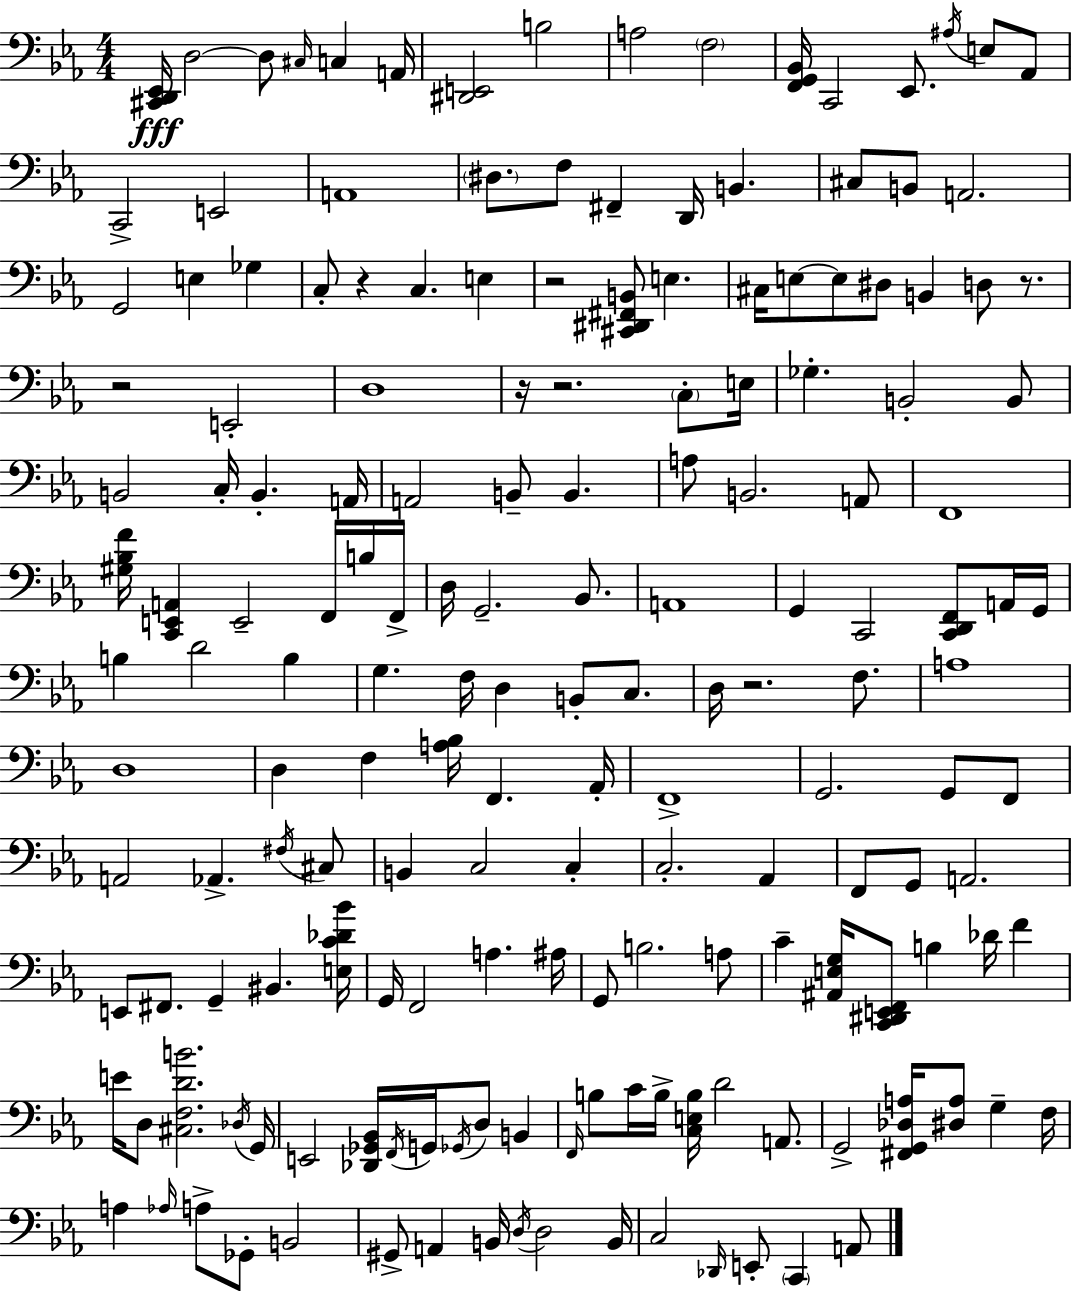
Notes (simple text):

[C#2,D2,Eb2]/s D3/h D3/e {C#3/s} C3/q A2/s [D#2,E2]/h B3/h A3/h F3/h [F2,G2,Bb2]/s C2/h Eb2/e. {A#3/s} E3/e Ab2/e C2/h E2/h A2/w D#3/e. F3/e F#2/q D2/s B2/q. C#3/e B2/e A2/h. G2/h E3/q Gb3/q C3/e R/q C3/q. E3/q R/h [C#2,D#2,F#2,B2]/e E3/q. C#3/s E3/e E3/e D#3/e B2/q D3/e R/e. R/h E2/h D3/w R/s R/h. C3/e E3/s Gb3/q. B2/h B2/e B2/h C3/s B2/q. A2/s A2/h B2/e B2/q. A3/e B2/h. A2/e F2/w [G#3,Bb3,F4]/s [C2,E2,A2]/q E2/h F2/s B3/s F2/s D3/s G2/h. Bb2/e. A2/w G2/q C2/h [C2,D2,F2]/e A2/s G2/s B3/q D4/h B3/q G3/q. F3/s D3/q B2/e C3/e. D3/s R/h. F3/e. A3/w D3/w D3/q F3/q [A3,Bb3]/s F2/q. Ab2/s F2/w G2/h. G2/e F2/e A2/h Ab2/q. {F#3/s} C#3/e B2/q C3/h C3/q C3/h. Ab2/q F2/e G2/e A2/h. E2/e F#2/e. G2/q B#2/q. [E3,C4,Db4,Bb4]/s G2/s F2/h A3/q. A#3/s G2/e B3/h. A3/e C4/q [A#2,E3,G3]/s [C2,D#2,E2,F2]/e B3/q Db4/s F4/q E4/s D3/e [C#3,F3,D4,B4]/h. {Db3/s} G2/s E2/h [Db2,Gb2,Bb2]/s {F2/s} G2/s {Gb2/s} D3/e B2/q {F2/s} B3/e C4/s B3/s [C3,E3,B3]/s D4/h A2/e. G2/h [F#2,G2,Db3,A3]/s [D#3,A3]/e G3/q F3/s A3/q {Ab3/s} A3/e Gb2/e B2/h G#2/e A2/q B2/s {D3/s} D3/h B2/s C3/h {Db2/s} E2/e C2/q A2/e